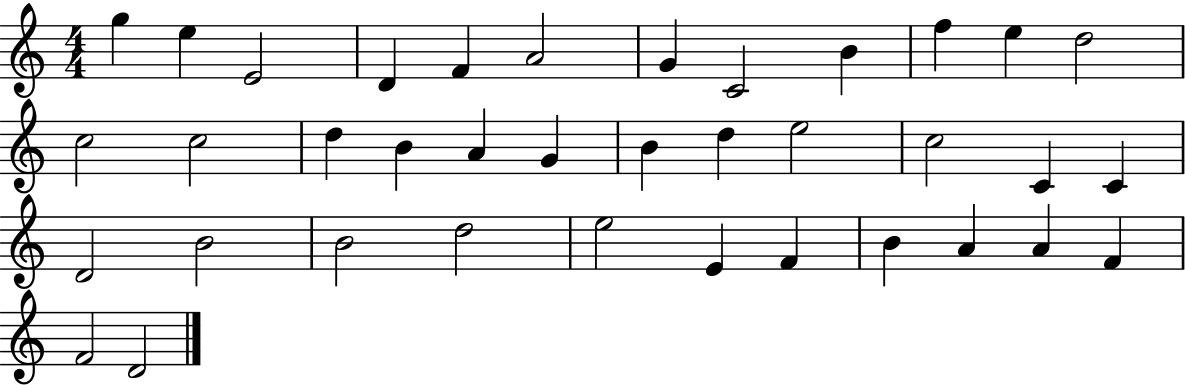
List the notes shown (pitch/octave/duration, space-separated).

G5/q E5/q E4/h D4/q F4/q A4/h G4/q C4/h B4/q F5/q E5/q D5/h C5/h C5/h D5/q B4/q A4/q G4/q B4/q D5/q E5/h C5/h C4/q C4/q D4/h B4/h B4/h D5/h E5/h E4/q F4/q B4/q A4/q A4/q F4/q F4/h D4/h